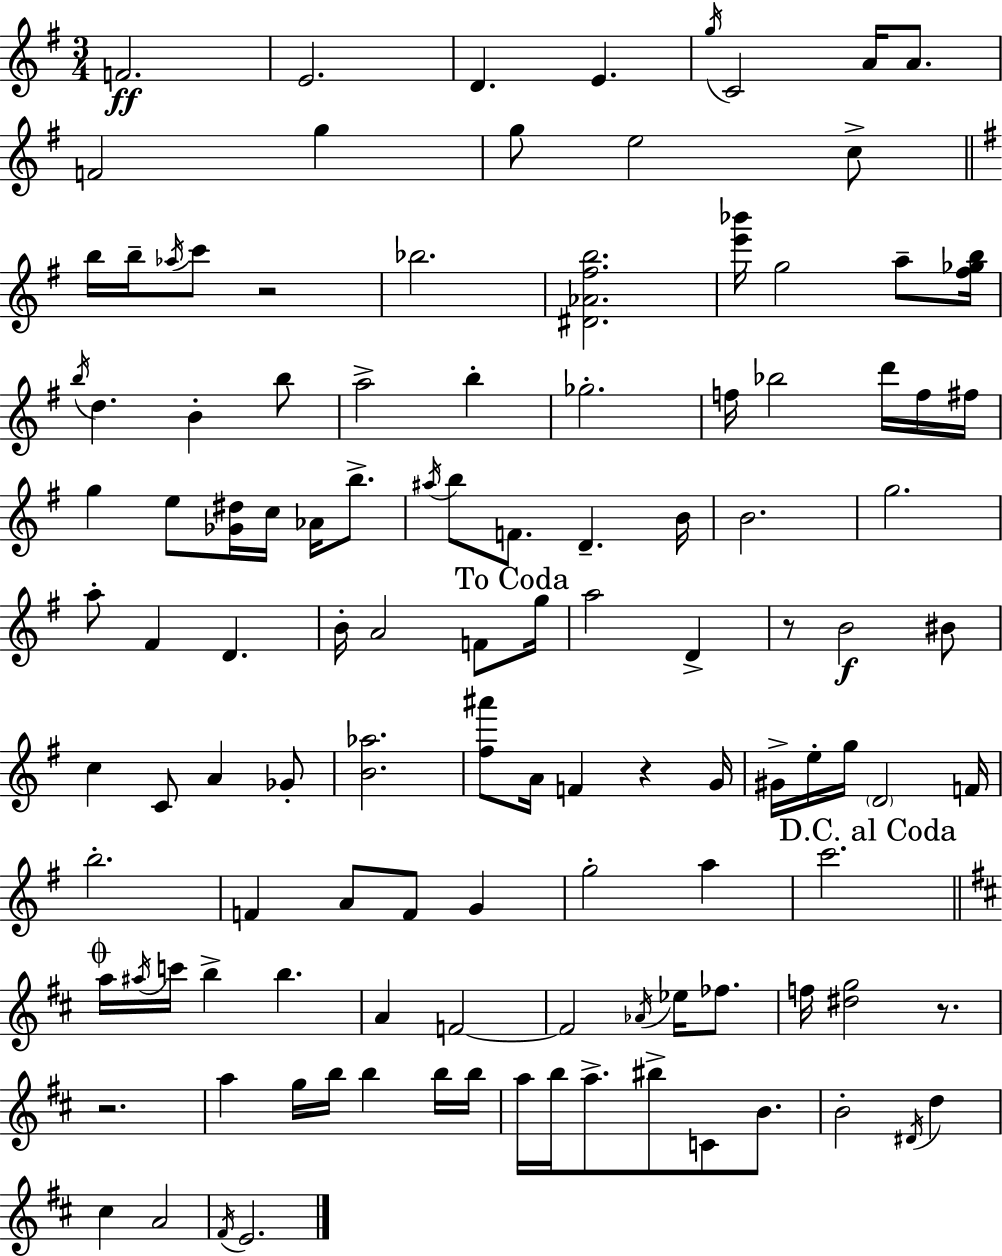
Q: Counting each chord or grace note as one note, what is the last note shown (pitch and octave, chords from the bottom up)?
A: E4